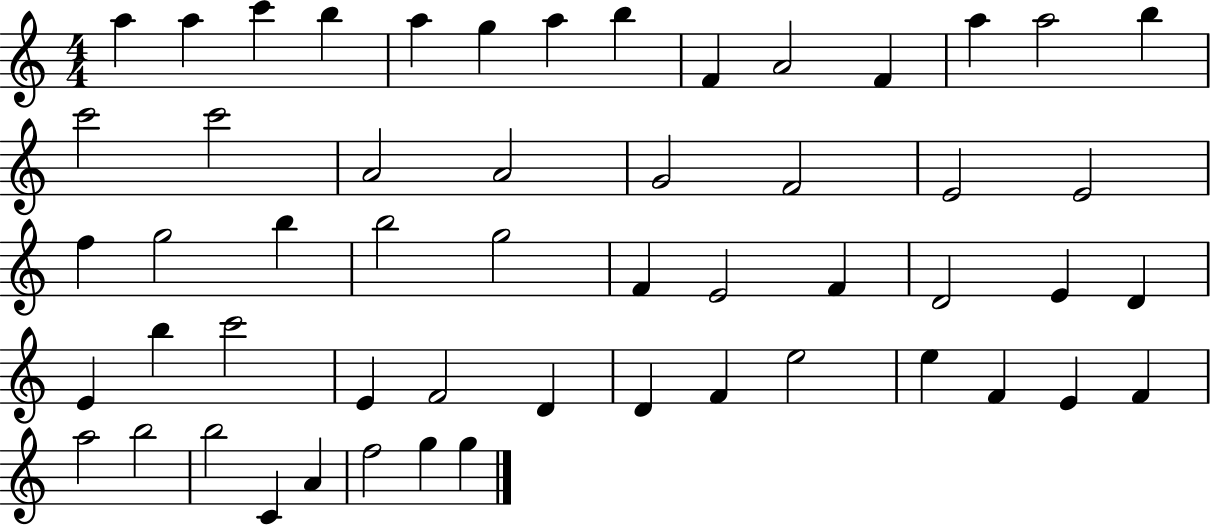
{
  \clef treble
  \numericTimeSignature
  \time 4/4
  \key c \major
  a''4 a''4 c'''4 b''4 | a''4 g''4 a''4 b''4 | f'4 a'2 f'4 | a''4 a''2 b''4 | \break c'''2 c'''2 | a'2 a'2 | g'2 f'2 | e'2 e'2 | \break f''4 g''2 b''4 | b''2 g''2 | f'4 e'2 f'4 | d'2 e'4 d'4 | \break e'4 b''4 c'''2 | e'4 f'2 d'4 | d'4 f'4 e''2 | e''4 f'4 e'4 f'4 | \break a''2 b''2 | b''2 c'4 a'4 | f''2 g''4 g''4 | \bar "|."
}